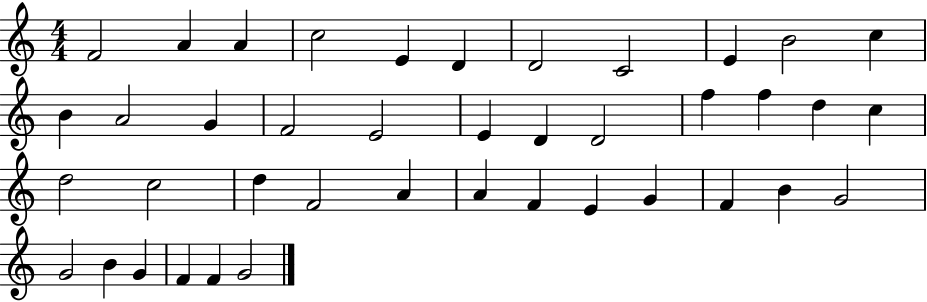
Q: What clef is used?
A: treble